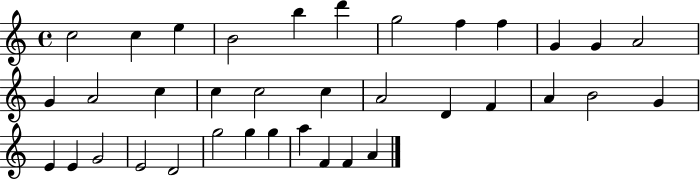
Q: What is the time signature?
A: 4/4